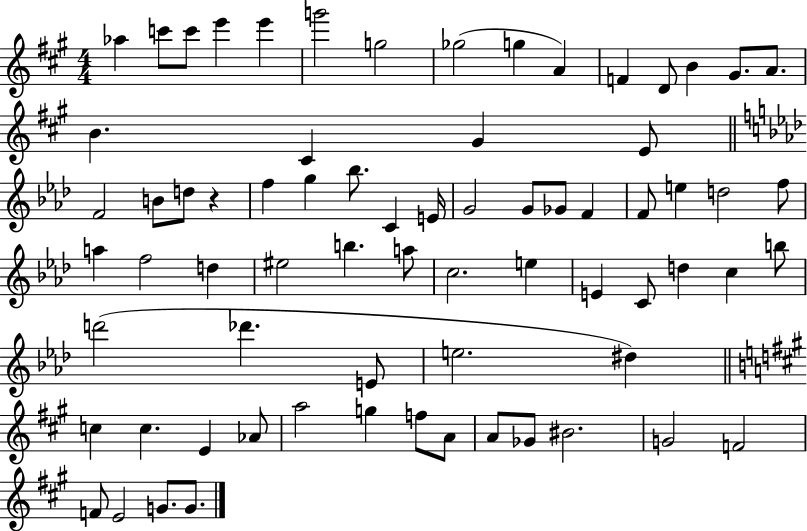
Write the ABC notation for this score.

X:1
T:
M:4/4
L:1/8
K:A
_a2 =c' =c' e'2 e'2 | =g'4 =g4 | (_g4 =g2 A2) | =F2 D B2 G3/2 A3/2 |
B3 C2 G2 E ||
K:Fm
F4 =B =d z2 | f2 g2 b3/2 C2 =E/2 | G4 G _G F2 | F =e2 =d4 f |
=a2 f4 =d2 | ^e4 =b3 =a | c6 =e2 | =E2 C =d2 c2 =b |
(=d'4 _d'3 =E | =e6 ^d2) ||
K:A
=c2 =c3 E2 _A | a4 =g2 =f A | A _G ^B6 | =G4 =F4 |
=F E4 =G3/2 =G3/2 |]